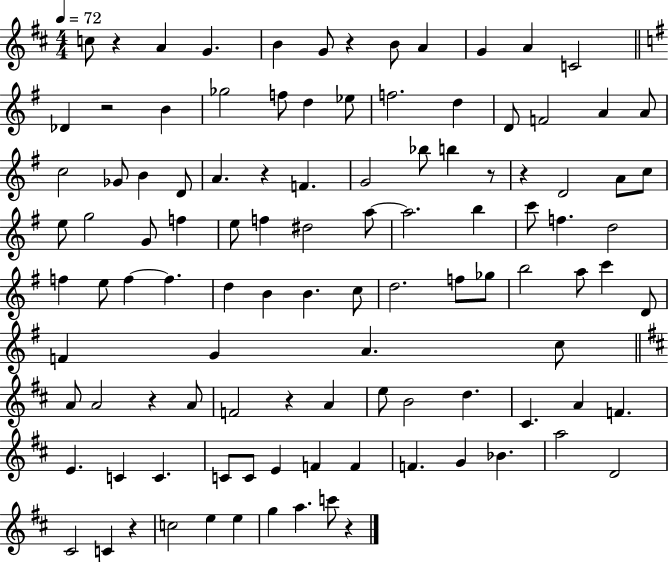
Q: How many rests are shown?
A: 10